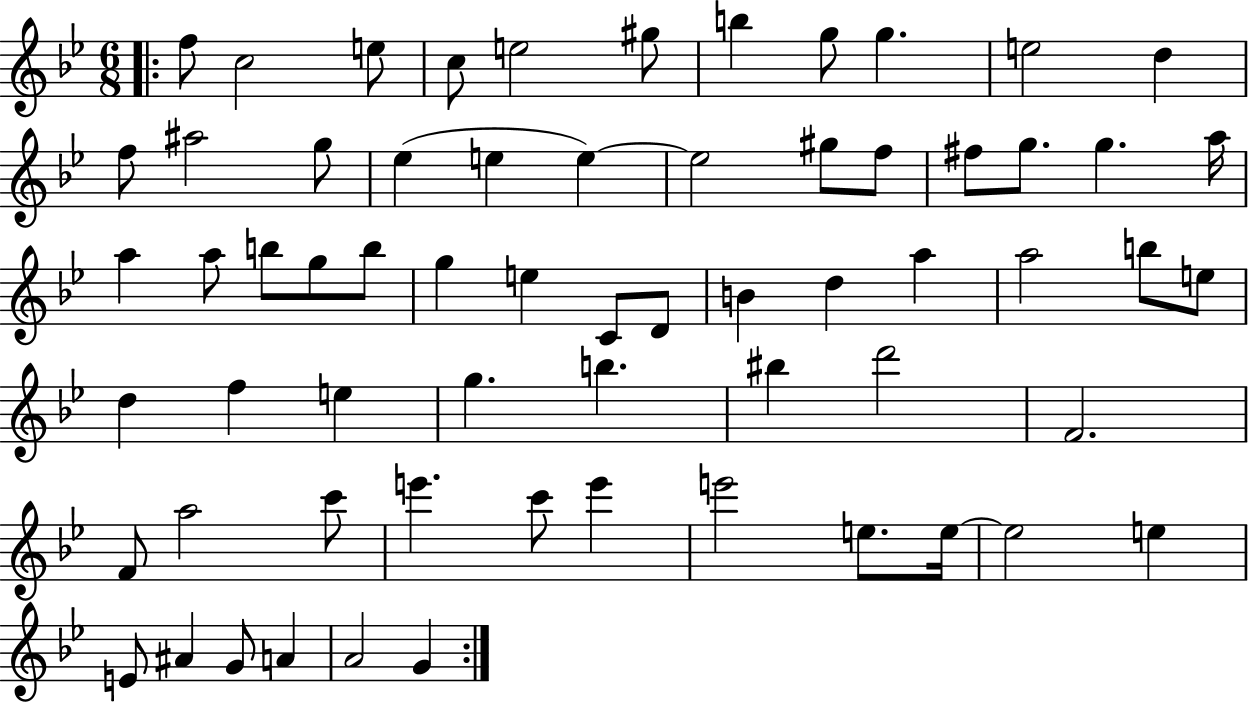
{
  \clef treble
  \numericTimeSignature
  \time 6/8
  \key bes \major
  \repeat volta 2 { \bar ".|:" f''8 c''2 e''8 | c''8 e''2 gis''8 | b''4 g''8 g''4. | e''2 d''4 | \break f''8 ais''2 g''8 | ees''4( e''4 e''4~) | e''2 gis''8 f''8 | fis''8 g''8. g''4. a''16 | \break a''4 a''8 b''8 g''8 b''8 | g''4 e''4 c'8 d'8 | b'4 d''4 a''4 | a''2 b''8 e''8 | \break d''4 f''4 e''4 | g''4. b''4. | bis''4 d'''2 | f'2. | \break f'8 a''2 c'''8 | e'''4. c'''8 e'''4 | e'''2 e''8. e''16~ | e''2 e''4 | \break e'8 ais'4 g'8 a'4 | a'2 g'4 | }
}